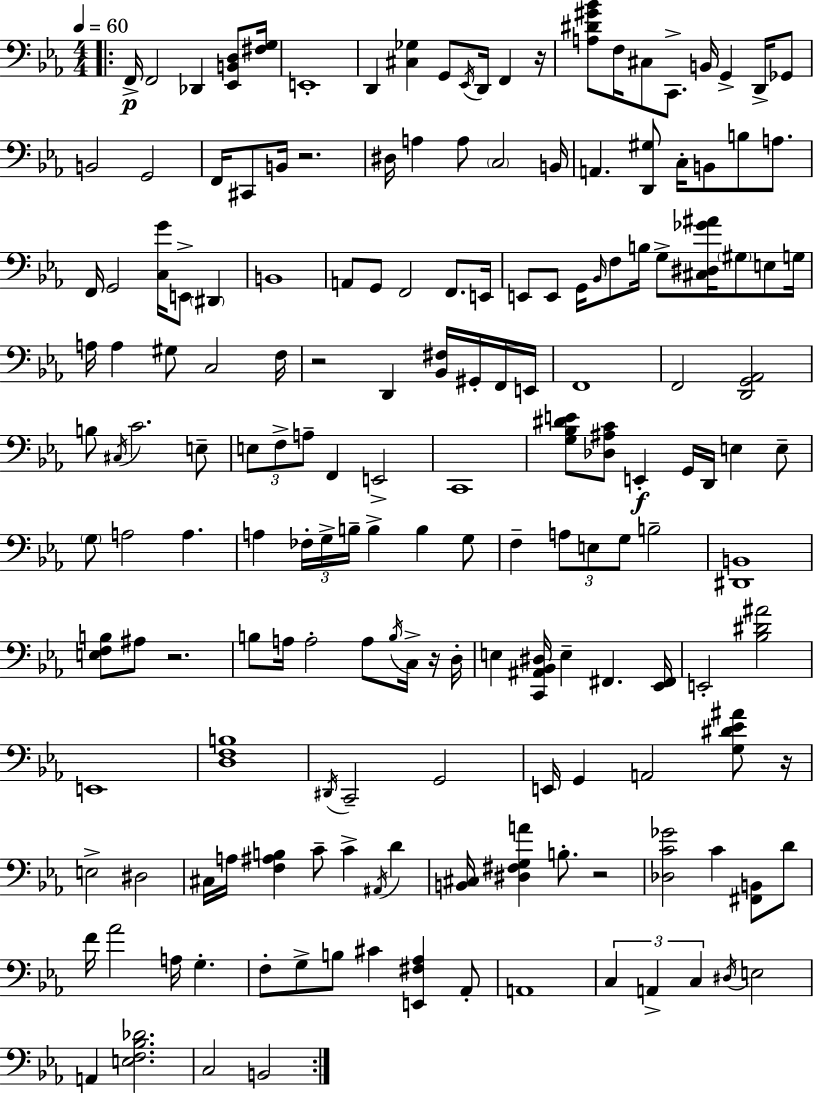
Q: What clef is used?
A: bass